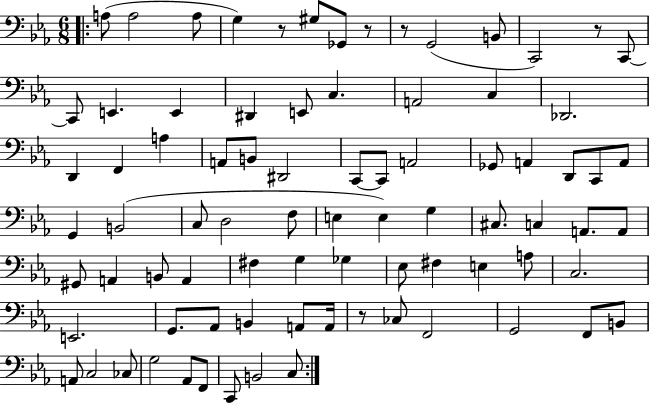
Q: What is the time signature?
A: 6/8